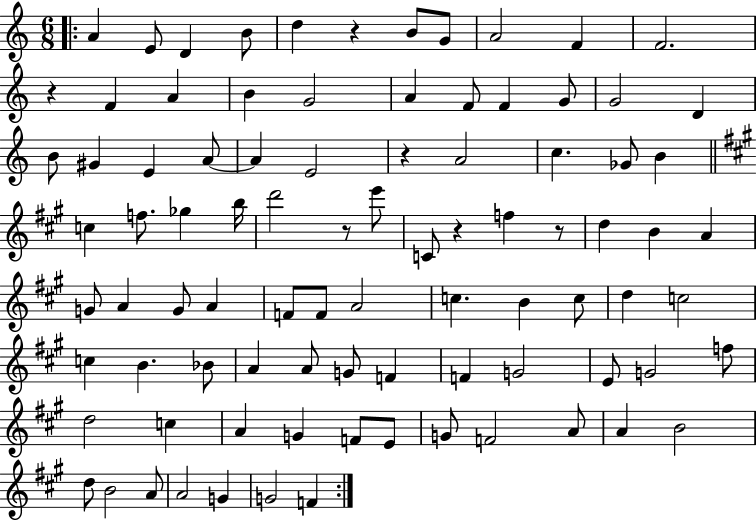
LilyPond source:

{
  \clef treble
  \numericTimeSignature
  \time 6/8
  \key c \major
  \repeat volta 2 { \bar ".|:" a'4 e'8 d'4 b'8 | d''4 r4 b'8 g'8 | a'2 f'4 | f'2. | \break r4 f'4 a'4 | b'4 g'2 | a'4 f'8 f'4 g'8 | g'2 d'4 | \break b'8 gis'4 e'4 a'8~ | a'4 e'2 | r4 a'2 | c''4. ges'8 b'4 | \break \bar "||" \break \key a \major c''4 f''8. ges''4 b''16 | d'''2 r8 e'''8 | c'8 r4 f''4 r8 | d''4 b'4 a'4 | \break g'8 a'4 g'8 a'4 | f'8 f'8 a'2 | c''4. b'4 c''8 | d''4 c''2 | \break c''4 b'4. bes'8 | a'4 a'8 g'8 f'4 | f'4 g'2 | e'8 g'2 f''8 | \break d''2 c''4 | a'4 g'4 f'8 e'8 | g'8 f'2 a'8 | a'4 b'2 | \break d''8 b'2 a'8 | a'2 g'4 | g'2 f'4 | }
}